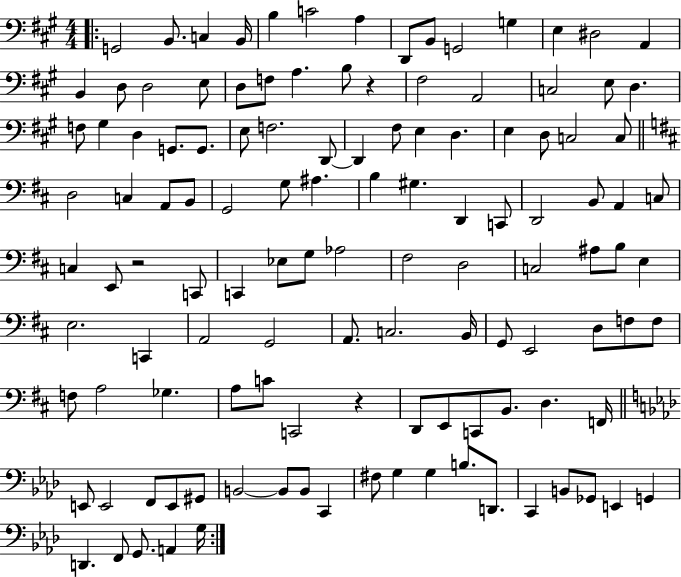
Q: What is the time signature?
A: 4/4